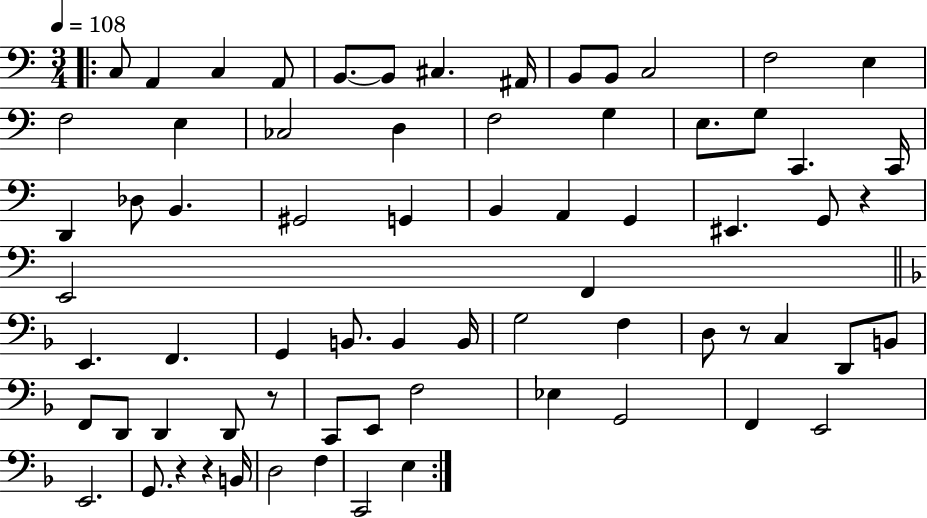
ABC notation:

X:1
T:
M:3/4
L:1/8
Q:1/4=108
K:C clef=bass
|: C, A,,2 C,2 A,, | B,,3/2- B,, ^C,3 ^A,,/2 | B,, B,, C,4 | F,4 E,2 |
F,4 E,2 | _C,4 D,2 | F,4 G,2 | E,3/2 G, C,,3 C,,/2 |
D,,2 _D, B,,3 | ^G,,4 =G,,2 | B,,2 A,,2 G,,2 | ^E,,3 G,, z2 |
E,,4 F,,2 ||
K:F clef=bass
E,,3 F,,3 | G,,2 =B,,3/2 =B,,2 =B,,/2 | G,4 F,2 | D, z C,2 D,, =B,, |
F,, D,, D,,2 D,, z | C,, E,, F,4 | _E,2 G,,4 | F,,2 E,,4 |
E,,6 | G,,3/2 z2 z2 =B,,/2 | D,4 F,2 | C,,4 E,2 :|